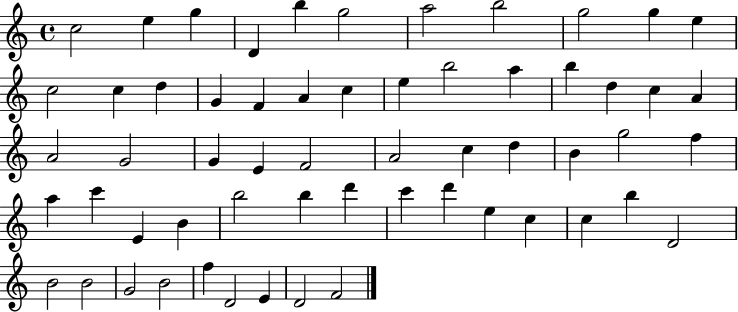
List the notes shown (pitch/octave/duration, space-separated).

C5/h E5/q G5/q D4/q B5/q G5/h A5/h B5/h G5/h G5/q E5/q C5/h C5/q D5/q G4/q F4/q A4/q C5/q E5/q B5/h A5/q B5/q D5/q C5/q A4/q A4/h G4/h G4/q E4/q F4/h A4/h C5/q D5/q B4/q G5/h F5/q A5/q C6/q E4/q B4/q B5/h B5/q D6/q C6/q D6/q E5/q C5/q C5/q B5/q D4/h B4/h B4/h G4/h B4/h F5/q D4/h E4/q D4/h F4/h